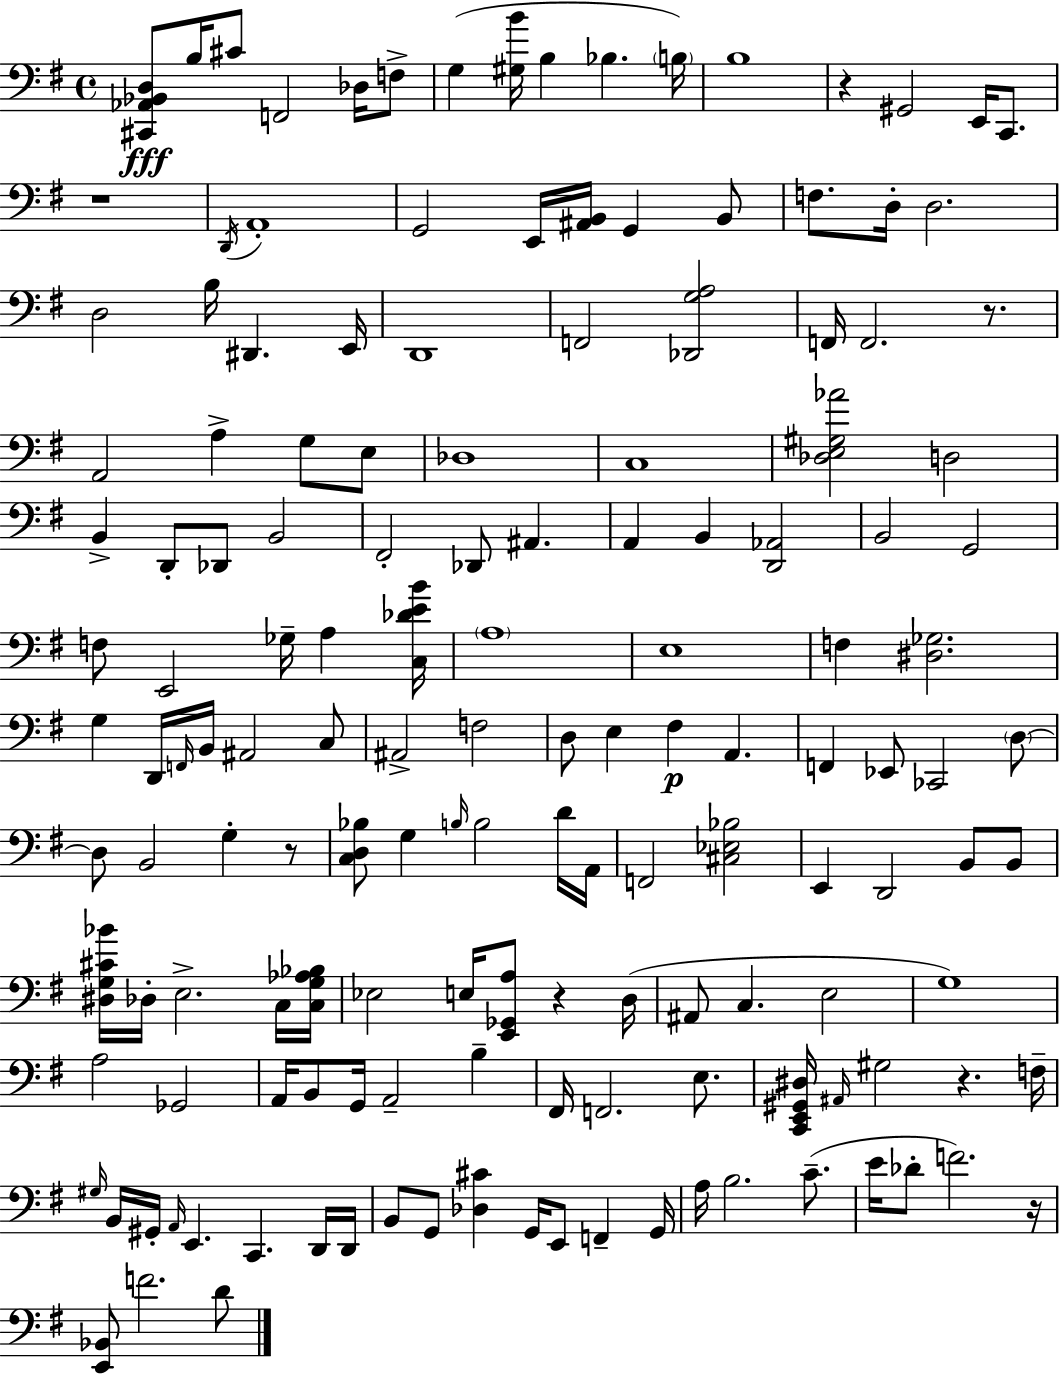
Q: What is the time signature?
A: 4/4